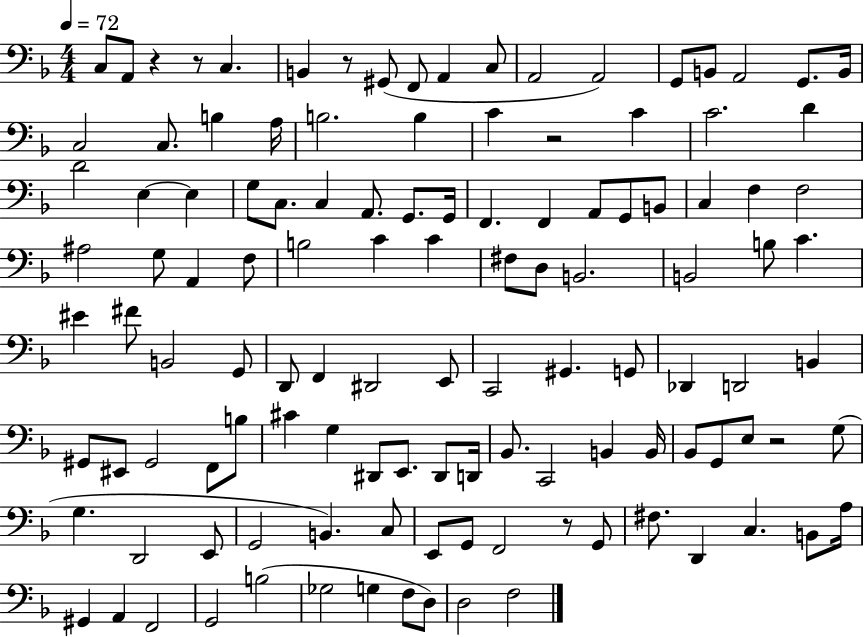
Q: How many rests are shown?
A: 6